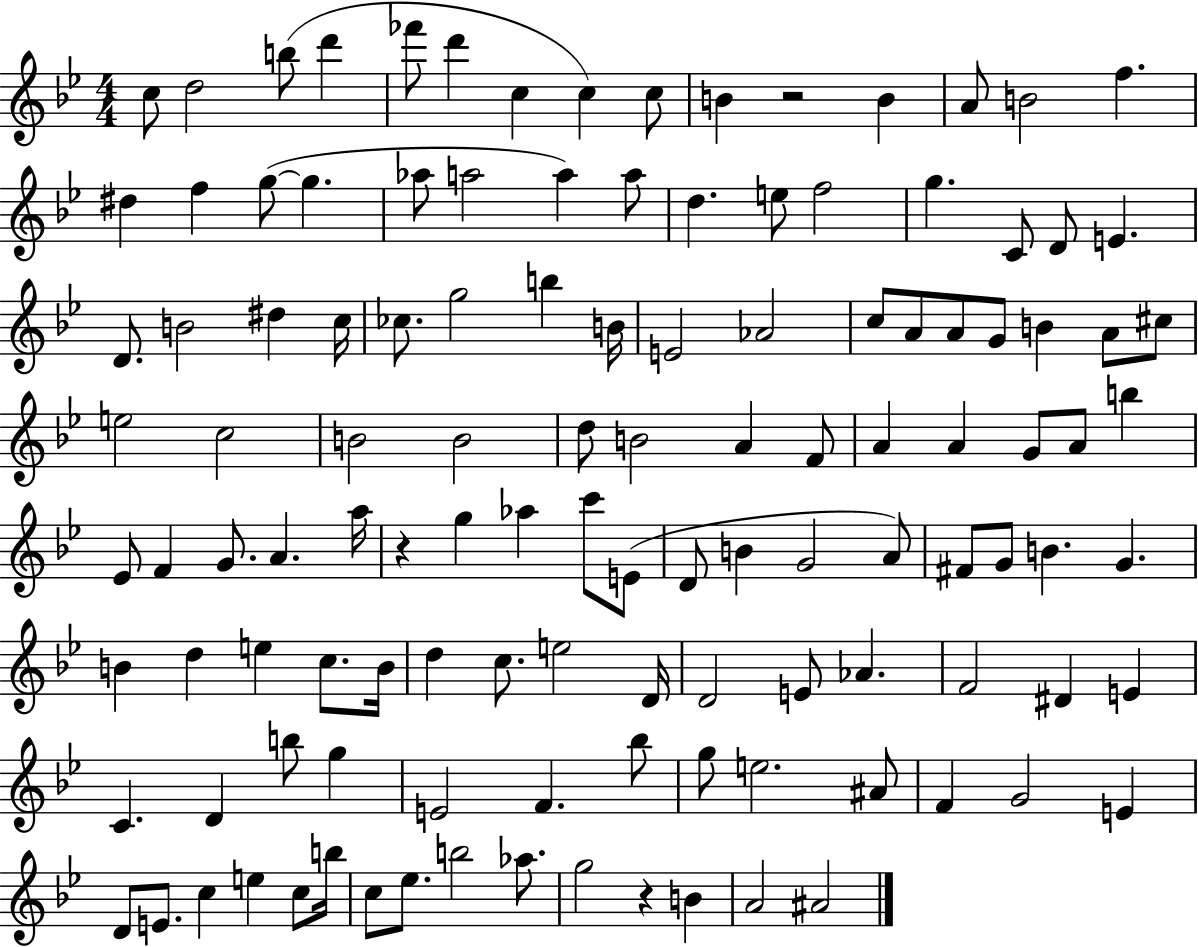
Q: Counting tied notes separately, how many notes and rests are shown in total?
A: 121